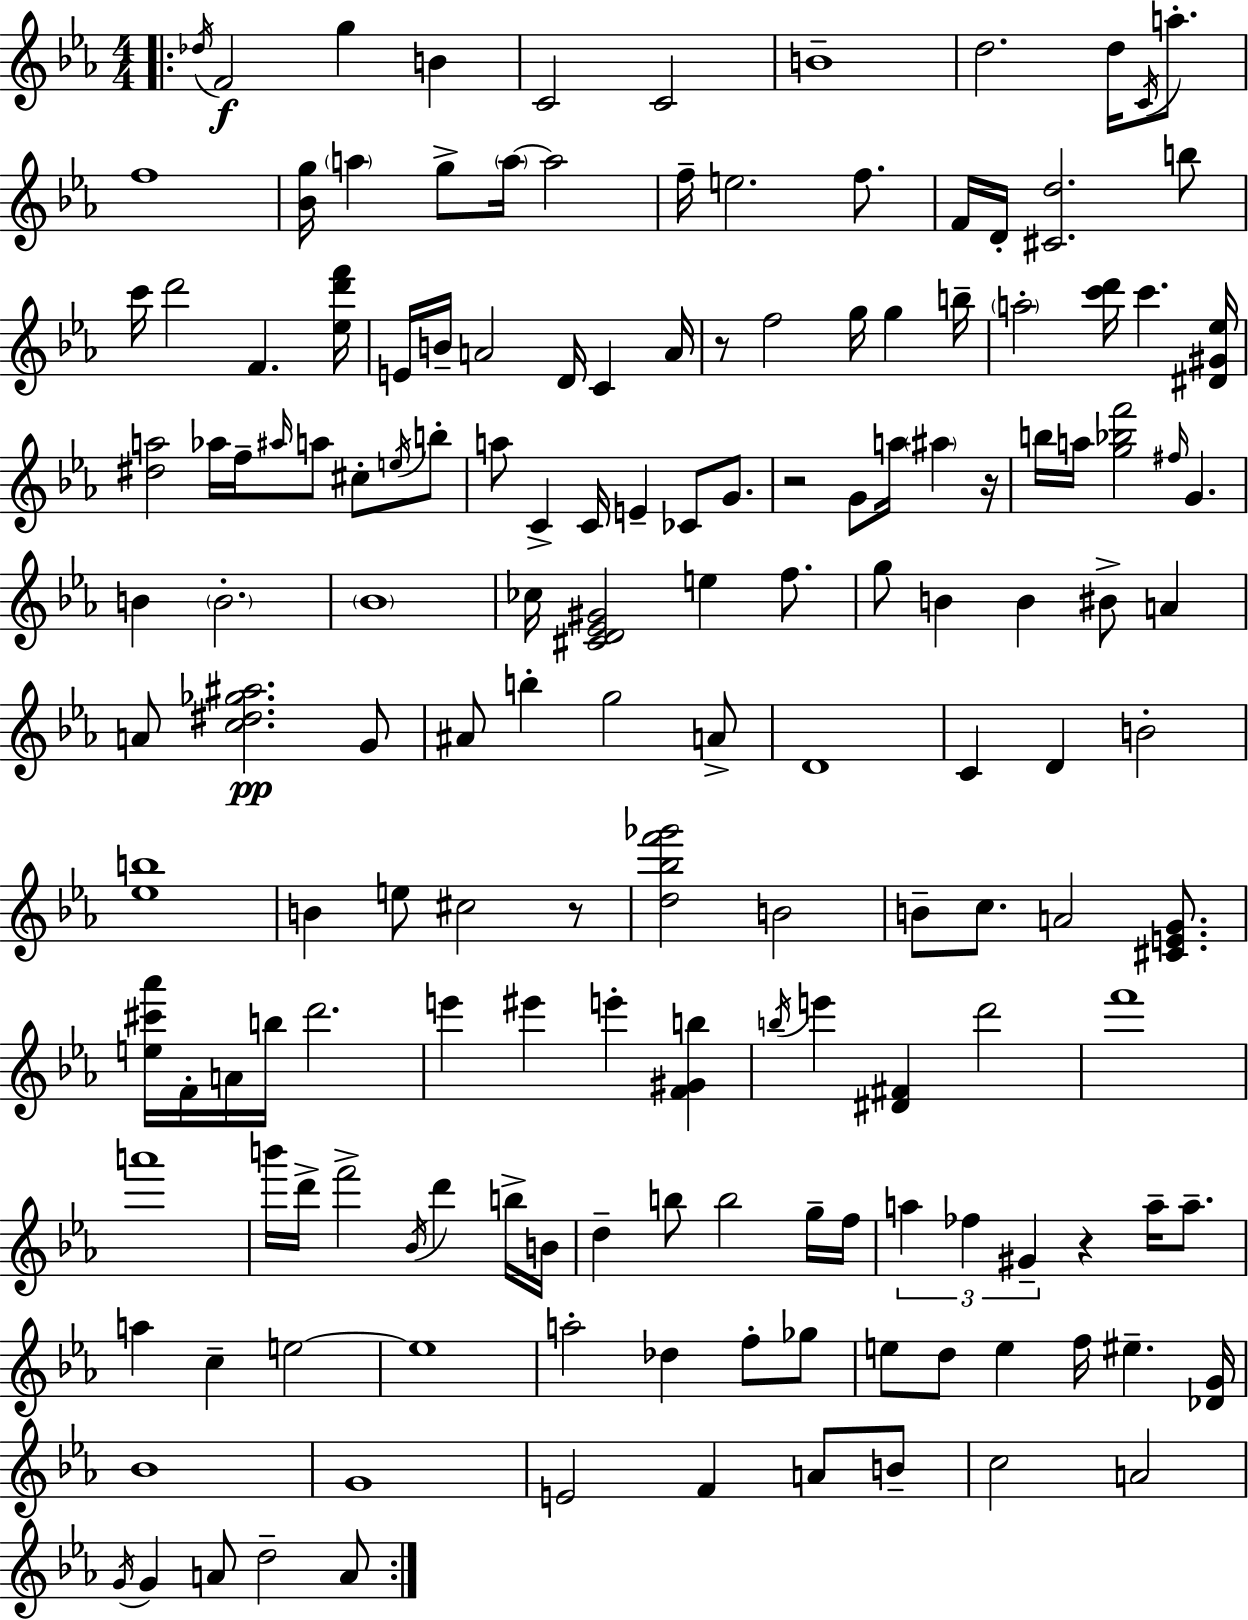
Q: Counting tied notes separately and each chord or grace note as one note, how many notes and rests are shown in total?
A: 161